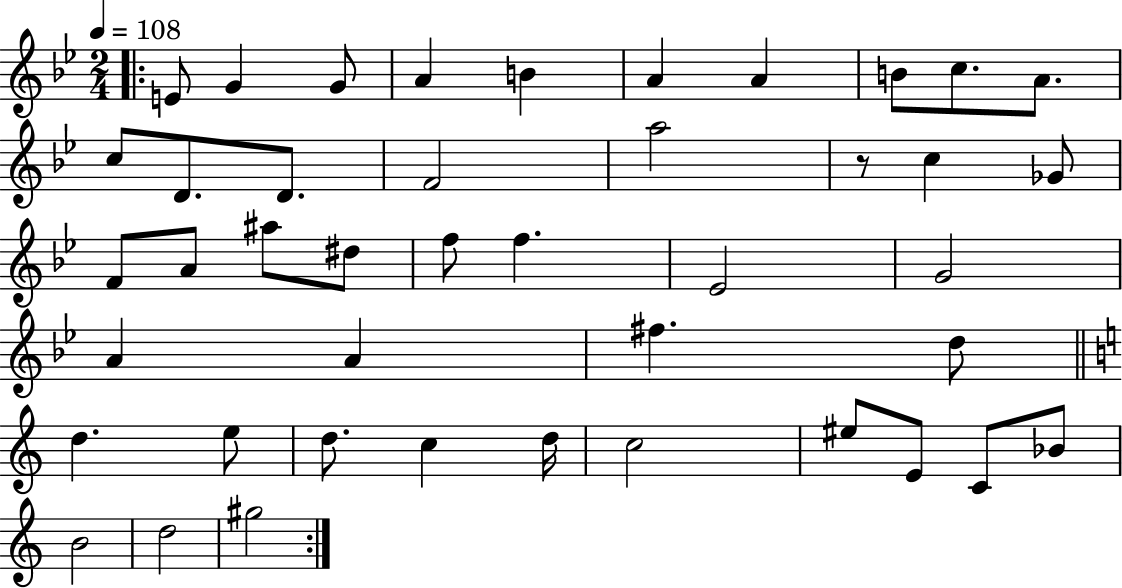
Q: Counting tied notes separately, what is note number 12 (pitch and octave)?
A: D4